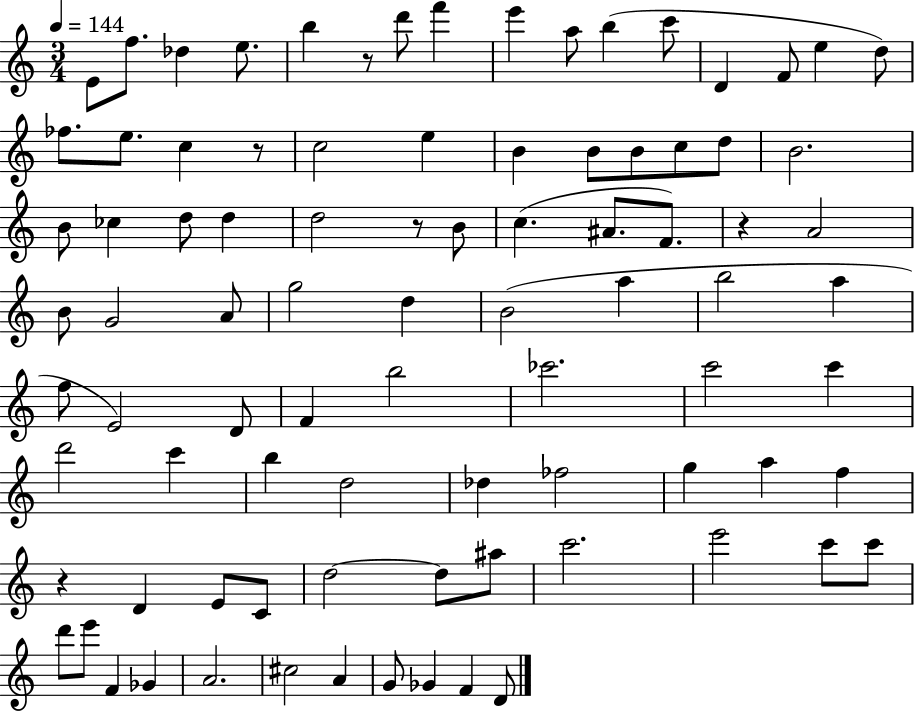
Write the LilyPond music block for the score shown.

{
  \clef treble
  \numericTimeSignature
  \time 3/4
  \key c \major
  \tempo 4 = 144
  e'8 f''8. des''4 e''8. | b''4 r8 d'''8 f'''4 | e'''4 a''8 b''4( c'''8 | d'4 f'8 e''4 d''8) | \break fes''8. e''8. c''4 r8 | c''2 e''4 | b'4 b'8 b'8 c''8 d''8 | b'2. | \break b'8 ces''4 d''8 d''4 | d''2 r8 b'8 | c''4.( ais'8. f'8.) | r4 a'2 | \break b'8 g'2 a'8 | g''2 d''4 | b'2( a''4 | b''2 a''4 | \break f''8 e'2) d'8 | f'4 b''2 | ces'''2. | c'''2 c'''4 | \break d'''2 c'''4 | b''4 d''2 | des''4 fes''2 | g''4 a''4 f''4 | \break r4 d'4 e'8 c'8 | d''2~ d''8 ais''8 | c'''2. | e'''2 c'''8 c'''8 | \break d'''8 e'''8 f'4 ges'4 | a'2. | cis''2 a'4 | g'8 ges'4 f'4 d'8 | \break \bar "|."
}